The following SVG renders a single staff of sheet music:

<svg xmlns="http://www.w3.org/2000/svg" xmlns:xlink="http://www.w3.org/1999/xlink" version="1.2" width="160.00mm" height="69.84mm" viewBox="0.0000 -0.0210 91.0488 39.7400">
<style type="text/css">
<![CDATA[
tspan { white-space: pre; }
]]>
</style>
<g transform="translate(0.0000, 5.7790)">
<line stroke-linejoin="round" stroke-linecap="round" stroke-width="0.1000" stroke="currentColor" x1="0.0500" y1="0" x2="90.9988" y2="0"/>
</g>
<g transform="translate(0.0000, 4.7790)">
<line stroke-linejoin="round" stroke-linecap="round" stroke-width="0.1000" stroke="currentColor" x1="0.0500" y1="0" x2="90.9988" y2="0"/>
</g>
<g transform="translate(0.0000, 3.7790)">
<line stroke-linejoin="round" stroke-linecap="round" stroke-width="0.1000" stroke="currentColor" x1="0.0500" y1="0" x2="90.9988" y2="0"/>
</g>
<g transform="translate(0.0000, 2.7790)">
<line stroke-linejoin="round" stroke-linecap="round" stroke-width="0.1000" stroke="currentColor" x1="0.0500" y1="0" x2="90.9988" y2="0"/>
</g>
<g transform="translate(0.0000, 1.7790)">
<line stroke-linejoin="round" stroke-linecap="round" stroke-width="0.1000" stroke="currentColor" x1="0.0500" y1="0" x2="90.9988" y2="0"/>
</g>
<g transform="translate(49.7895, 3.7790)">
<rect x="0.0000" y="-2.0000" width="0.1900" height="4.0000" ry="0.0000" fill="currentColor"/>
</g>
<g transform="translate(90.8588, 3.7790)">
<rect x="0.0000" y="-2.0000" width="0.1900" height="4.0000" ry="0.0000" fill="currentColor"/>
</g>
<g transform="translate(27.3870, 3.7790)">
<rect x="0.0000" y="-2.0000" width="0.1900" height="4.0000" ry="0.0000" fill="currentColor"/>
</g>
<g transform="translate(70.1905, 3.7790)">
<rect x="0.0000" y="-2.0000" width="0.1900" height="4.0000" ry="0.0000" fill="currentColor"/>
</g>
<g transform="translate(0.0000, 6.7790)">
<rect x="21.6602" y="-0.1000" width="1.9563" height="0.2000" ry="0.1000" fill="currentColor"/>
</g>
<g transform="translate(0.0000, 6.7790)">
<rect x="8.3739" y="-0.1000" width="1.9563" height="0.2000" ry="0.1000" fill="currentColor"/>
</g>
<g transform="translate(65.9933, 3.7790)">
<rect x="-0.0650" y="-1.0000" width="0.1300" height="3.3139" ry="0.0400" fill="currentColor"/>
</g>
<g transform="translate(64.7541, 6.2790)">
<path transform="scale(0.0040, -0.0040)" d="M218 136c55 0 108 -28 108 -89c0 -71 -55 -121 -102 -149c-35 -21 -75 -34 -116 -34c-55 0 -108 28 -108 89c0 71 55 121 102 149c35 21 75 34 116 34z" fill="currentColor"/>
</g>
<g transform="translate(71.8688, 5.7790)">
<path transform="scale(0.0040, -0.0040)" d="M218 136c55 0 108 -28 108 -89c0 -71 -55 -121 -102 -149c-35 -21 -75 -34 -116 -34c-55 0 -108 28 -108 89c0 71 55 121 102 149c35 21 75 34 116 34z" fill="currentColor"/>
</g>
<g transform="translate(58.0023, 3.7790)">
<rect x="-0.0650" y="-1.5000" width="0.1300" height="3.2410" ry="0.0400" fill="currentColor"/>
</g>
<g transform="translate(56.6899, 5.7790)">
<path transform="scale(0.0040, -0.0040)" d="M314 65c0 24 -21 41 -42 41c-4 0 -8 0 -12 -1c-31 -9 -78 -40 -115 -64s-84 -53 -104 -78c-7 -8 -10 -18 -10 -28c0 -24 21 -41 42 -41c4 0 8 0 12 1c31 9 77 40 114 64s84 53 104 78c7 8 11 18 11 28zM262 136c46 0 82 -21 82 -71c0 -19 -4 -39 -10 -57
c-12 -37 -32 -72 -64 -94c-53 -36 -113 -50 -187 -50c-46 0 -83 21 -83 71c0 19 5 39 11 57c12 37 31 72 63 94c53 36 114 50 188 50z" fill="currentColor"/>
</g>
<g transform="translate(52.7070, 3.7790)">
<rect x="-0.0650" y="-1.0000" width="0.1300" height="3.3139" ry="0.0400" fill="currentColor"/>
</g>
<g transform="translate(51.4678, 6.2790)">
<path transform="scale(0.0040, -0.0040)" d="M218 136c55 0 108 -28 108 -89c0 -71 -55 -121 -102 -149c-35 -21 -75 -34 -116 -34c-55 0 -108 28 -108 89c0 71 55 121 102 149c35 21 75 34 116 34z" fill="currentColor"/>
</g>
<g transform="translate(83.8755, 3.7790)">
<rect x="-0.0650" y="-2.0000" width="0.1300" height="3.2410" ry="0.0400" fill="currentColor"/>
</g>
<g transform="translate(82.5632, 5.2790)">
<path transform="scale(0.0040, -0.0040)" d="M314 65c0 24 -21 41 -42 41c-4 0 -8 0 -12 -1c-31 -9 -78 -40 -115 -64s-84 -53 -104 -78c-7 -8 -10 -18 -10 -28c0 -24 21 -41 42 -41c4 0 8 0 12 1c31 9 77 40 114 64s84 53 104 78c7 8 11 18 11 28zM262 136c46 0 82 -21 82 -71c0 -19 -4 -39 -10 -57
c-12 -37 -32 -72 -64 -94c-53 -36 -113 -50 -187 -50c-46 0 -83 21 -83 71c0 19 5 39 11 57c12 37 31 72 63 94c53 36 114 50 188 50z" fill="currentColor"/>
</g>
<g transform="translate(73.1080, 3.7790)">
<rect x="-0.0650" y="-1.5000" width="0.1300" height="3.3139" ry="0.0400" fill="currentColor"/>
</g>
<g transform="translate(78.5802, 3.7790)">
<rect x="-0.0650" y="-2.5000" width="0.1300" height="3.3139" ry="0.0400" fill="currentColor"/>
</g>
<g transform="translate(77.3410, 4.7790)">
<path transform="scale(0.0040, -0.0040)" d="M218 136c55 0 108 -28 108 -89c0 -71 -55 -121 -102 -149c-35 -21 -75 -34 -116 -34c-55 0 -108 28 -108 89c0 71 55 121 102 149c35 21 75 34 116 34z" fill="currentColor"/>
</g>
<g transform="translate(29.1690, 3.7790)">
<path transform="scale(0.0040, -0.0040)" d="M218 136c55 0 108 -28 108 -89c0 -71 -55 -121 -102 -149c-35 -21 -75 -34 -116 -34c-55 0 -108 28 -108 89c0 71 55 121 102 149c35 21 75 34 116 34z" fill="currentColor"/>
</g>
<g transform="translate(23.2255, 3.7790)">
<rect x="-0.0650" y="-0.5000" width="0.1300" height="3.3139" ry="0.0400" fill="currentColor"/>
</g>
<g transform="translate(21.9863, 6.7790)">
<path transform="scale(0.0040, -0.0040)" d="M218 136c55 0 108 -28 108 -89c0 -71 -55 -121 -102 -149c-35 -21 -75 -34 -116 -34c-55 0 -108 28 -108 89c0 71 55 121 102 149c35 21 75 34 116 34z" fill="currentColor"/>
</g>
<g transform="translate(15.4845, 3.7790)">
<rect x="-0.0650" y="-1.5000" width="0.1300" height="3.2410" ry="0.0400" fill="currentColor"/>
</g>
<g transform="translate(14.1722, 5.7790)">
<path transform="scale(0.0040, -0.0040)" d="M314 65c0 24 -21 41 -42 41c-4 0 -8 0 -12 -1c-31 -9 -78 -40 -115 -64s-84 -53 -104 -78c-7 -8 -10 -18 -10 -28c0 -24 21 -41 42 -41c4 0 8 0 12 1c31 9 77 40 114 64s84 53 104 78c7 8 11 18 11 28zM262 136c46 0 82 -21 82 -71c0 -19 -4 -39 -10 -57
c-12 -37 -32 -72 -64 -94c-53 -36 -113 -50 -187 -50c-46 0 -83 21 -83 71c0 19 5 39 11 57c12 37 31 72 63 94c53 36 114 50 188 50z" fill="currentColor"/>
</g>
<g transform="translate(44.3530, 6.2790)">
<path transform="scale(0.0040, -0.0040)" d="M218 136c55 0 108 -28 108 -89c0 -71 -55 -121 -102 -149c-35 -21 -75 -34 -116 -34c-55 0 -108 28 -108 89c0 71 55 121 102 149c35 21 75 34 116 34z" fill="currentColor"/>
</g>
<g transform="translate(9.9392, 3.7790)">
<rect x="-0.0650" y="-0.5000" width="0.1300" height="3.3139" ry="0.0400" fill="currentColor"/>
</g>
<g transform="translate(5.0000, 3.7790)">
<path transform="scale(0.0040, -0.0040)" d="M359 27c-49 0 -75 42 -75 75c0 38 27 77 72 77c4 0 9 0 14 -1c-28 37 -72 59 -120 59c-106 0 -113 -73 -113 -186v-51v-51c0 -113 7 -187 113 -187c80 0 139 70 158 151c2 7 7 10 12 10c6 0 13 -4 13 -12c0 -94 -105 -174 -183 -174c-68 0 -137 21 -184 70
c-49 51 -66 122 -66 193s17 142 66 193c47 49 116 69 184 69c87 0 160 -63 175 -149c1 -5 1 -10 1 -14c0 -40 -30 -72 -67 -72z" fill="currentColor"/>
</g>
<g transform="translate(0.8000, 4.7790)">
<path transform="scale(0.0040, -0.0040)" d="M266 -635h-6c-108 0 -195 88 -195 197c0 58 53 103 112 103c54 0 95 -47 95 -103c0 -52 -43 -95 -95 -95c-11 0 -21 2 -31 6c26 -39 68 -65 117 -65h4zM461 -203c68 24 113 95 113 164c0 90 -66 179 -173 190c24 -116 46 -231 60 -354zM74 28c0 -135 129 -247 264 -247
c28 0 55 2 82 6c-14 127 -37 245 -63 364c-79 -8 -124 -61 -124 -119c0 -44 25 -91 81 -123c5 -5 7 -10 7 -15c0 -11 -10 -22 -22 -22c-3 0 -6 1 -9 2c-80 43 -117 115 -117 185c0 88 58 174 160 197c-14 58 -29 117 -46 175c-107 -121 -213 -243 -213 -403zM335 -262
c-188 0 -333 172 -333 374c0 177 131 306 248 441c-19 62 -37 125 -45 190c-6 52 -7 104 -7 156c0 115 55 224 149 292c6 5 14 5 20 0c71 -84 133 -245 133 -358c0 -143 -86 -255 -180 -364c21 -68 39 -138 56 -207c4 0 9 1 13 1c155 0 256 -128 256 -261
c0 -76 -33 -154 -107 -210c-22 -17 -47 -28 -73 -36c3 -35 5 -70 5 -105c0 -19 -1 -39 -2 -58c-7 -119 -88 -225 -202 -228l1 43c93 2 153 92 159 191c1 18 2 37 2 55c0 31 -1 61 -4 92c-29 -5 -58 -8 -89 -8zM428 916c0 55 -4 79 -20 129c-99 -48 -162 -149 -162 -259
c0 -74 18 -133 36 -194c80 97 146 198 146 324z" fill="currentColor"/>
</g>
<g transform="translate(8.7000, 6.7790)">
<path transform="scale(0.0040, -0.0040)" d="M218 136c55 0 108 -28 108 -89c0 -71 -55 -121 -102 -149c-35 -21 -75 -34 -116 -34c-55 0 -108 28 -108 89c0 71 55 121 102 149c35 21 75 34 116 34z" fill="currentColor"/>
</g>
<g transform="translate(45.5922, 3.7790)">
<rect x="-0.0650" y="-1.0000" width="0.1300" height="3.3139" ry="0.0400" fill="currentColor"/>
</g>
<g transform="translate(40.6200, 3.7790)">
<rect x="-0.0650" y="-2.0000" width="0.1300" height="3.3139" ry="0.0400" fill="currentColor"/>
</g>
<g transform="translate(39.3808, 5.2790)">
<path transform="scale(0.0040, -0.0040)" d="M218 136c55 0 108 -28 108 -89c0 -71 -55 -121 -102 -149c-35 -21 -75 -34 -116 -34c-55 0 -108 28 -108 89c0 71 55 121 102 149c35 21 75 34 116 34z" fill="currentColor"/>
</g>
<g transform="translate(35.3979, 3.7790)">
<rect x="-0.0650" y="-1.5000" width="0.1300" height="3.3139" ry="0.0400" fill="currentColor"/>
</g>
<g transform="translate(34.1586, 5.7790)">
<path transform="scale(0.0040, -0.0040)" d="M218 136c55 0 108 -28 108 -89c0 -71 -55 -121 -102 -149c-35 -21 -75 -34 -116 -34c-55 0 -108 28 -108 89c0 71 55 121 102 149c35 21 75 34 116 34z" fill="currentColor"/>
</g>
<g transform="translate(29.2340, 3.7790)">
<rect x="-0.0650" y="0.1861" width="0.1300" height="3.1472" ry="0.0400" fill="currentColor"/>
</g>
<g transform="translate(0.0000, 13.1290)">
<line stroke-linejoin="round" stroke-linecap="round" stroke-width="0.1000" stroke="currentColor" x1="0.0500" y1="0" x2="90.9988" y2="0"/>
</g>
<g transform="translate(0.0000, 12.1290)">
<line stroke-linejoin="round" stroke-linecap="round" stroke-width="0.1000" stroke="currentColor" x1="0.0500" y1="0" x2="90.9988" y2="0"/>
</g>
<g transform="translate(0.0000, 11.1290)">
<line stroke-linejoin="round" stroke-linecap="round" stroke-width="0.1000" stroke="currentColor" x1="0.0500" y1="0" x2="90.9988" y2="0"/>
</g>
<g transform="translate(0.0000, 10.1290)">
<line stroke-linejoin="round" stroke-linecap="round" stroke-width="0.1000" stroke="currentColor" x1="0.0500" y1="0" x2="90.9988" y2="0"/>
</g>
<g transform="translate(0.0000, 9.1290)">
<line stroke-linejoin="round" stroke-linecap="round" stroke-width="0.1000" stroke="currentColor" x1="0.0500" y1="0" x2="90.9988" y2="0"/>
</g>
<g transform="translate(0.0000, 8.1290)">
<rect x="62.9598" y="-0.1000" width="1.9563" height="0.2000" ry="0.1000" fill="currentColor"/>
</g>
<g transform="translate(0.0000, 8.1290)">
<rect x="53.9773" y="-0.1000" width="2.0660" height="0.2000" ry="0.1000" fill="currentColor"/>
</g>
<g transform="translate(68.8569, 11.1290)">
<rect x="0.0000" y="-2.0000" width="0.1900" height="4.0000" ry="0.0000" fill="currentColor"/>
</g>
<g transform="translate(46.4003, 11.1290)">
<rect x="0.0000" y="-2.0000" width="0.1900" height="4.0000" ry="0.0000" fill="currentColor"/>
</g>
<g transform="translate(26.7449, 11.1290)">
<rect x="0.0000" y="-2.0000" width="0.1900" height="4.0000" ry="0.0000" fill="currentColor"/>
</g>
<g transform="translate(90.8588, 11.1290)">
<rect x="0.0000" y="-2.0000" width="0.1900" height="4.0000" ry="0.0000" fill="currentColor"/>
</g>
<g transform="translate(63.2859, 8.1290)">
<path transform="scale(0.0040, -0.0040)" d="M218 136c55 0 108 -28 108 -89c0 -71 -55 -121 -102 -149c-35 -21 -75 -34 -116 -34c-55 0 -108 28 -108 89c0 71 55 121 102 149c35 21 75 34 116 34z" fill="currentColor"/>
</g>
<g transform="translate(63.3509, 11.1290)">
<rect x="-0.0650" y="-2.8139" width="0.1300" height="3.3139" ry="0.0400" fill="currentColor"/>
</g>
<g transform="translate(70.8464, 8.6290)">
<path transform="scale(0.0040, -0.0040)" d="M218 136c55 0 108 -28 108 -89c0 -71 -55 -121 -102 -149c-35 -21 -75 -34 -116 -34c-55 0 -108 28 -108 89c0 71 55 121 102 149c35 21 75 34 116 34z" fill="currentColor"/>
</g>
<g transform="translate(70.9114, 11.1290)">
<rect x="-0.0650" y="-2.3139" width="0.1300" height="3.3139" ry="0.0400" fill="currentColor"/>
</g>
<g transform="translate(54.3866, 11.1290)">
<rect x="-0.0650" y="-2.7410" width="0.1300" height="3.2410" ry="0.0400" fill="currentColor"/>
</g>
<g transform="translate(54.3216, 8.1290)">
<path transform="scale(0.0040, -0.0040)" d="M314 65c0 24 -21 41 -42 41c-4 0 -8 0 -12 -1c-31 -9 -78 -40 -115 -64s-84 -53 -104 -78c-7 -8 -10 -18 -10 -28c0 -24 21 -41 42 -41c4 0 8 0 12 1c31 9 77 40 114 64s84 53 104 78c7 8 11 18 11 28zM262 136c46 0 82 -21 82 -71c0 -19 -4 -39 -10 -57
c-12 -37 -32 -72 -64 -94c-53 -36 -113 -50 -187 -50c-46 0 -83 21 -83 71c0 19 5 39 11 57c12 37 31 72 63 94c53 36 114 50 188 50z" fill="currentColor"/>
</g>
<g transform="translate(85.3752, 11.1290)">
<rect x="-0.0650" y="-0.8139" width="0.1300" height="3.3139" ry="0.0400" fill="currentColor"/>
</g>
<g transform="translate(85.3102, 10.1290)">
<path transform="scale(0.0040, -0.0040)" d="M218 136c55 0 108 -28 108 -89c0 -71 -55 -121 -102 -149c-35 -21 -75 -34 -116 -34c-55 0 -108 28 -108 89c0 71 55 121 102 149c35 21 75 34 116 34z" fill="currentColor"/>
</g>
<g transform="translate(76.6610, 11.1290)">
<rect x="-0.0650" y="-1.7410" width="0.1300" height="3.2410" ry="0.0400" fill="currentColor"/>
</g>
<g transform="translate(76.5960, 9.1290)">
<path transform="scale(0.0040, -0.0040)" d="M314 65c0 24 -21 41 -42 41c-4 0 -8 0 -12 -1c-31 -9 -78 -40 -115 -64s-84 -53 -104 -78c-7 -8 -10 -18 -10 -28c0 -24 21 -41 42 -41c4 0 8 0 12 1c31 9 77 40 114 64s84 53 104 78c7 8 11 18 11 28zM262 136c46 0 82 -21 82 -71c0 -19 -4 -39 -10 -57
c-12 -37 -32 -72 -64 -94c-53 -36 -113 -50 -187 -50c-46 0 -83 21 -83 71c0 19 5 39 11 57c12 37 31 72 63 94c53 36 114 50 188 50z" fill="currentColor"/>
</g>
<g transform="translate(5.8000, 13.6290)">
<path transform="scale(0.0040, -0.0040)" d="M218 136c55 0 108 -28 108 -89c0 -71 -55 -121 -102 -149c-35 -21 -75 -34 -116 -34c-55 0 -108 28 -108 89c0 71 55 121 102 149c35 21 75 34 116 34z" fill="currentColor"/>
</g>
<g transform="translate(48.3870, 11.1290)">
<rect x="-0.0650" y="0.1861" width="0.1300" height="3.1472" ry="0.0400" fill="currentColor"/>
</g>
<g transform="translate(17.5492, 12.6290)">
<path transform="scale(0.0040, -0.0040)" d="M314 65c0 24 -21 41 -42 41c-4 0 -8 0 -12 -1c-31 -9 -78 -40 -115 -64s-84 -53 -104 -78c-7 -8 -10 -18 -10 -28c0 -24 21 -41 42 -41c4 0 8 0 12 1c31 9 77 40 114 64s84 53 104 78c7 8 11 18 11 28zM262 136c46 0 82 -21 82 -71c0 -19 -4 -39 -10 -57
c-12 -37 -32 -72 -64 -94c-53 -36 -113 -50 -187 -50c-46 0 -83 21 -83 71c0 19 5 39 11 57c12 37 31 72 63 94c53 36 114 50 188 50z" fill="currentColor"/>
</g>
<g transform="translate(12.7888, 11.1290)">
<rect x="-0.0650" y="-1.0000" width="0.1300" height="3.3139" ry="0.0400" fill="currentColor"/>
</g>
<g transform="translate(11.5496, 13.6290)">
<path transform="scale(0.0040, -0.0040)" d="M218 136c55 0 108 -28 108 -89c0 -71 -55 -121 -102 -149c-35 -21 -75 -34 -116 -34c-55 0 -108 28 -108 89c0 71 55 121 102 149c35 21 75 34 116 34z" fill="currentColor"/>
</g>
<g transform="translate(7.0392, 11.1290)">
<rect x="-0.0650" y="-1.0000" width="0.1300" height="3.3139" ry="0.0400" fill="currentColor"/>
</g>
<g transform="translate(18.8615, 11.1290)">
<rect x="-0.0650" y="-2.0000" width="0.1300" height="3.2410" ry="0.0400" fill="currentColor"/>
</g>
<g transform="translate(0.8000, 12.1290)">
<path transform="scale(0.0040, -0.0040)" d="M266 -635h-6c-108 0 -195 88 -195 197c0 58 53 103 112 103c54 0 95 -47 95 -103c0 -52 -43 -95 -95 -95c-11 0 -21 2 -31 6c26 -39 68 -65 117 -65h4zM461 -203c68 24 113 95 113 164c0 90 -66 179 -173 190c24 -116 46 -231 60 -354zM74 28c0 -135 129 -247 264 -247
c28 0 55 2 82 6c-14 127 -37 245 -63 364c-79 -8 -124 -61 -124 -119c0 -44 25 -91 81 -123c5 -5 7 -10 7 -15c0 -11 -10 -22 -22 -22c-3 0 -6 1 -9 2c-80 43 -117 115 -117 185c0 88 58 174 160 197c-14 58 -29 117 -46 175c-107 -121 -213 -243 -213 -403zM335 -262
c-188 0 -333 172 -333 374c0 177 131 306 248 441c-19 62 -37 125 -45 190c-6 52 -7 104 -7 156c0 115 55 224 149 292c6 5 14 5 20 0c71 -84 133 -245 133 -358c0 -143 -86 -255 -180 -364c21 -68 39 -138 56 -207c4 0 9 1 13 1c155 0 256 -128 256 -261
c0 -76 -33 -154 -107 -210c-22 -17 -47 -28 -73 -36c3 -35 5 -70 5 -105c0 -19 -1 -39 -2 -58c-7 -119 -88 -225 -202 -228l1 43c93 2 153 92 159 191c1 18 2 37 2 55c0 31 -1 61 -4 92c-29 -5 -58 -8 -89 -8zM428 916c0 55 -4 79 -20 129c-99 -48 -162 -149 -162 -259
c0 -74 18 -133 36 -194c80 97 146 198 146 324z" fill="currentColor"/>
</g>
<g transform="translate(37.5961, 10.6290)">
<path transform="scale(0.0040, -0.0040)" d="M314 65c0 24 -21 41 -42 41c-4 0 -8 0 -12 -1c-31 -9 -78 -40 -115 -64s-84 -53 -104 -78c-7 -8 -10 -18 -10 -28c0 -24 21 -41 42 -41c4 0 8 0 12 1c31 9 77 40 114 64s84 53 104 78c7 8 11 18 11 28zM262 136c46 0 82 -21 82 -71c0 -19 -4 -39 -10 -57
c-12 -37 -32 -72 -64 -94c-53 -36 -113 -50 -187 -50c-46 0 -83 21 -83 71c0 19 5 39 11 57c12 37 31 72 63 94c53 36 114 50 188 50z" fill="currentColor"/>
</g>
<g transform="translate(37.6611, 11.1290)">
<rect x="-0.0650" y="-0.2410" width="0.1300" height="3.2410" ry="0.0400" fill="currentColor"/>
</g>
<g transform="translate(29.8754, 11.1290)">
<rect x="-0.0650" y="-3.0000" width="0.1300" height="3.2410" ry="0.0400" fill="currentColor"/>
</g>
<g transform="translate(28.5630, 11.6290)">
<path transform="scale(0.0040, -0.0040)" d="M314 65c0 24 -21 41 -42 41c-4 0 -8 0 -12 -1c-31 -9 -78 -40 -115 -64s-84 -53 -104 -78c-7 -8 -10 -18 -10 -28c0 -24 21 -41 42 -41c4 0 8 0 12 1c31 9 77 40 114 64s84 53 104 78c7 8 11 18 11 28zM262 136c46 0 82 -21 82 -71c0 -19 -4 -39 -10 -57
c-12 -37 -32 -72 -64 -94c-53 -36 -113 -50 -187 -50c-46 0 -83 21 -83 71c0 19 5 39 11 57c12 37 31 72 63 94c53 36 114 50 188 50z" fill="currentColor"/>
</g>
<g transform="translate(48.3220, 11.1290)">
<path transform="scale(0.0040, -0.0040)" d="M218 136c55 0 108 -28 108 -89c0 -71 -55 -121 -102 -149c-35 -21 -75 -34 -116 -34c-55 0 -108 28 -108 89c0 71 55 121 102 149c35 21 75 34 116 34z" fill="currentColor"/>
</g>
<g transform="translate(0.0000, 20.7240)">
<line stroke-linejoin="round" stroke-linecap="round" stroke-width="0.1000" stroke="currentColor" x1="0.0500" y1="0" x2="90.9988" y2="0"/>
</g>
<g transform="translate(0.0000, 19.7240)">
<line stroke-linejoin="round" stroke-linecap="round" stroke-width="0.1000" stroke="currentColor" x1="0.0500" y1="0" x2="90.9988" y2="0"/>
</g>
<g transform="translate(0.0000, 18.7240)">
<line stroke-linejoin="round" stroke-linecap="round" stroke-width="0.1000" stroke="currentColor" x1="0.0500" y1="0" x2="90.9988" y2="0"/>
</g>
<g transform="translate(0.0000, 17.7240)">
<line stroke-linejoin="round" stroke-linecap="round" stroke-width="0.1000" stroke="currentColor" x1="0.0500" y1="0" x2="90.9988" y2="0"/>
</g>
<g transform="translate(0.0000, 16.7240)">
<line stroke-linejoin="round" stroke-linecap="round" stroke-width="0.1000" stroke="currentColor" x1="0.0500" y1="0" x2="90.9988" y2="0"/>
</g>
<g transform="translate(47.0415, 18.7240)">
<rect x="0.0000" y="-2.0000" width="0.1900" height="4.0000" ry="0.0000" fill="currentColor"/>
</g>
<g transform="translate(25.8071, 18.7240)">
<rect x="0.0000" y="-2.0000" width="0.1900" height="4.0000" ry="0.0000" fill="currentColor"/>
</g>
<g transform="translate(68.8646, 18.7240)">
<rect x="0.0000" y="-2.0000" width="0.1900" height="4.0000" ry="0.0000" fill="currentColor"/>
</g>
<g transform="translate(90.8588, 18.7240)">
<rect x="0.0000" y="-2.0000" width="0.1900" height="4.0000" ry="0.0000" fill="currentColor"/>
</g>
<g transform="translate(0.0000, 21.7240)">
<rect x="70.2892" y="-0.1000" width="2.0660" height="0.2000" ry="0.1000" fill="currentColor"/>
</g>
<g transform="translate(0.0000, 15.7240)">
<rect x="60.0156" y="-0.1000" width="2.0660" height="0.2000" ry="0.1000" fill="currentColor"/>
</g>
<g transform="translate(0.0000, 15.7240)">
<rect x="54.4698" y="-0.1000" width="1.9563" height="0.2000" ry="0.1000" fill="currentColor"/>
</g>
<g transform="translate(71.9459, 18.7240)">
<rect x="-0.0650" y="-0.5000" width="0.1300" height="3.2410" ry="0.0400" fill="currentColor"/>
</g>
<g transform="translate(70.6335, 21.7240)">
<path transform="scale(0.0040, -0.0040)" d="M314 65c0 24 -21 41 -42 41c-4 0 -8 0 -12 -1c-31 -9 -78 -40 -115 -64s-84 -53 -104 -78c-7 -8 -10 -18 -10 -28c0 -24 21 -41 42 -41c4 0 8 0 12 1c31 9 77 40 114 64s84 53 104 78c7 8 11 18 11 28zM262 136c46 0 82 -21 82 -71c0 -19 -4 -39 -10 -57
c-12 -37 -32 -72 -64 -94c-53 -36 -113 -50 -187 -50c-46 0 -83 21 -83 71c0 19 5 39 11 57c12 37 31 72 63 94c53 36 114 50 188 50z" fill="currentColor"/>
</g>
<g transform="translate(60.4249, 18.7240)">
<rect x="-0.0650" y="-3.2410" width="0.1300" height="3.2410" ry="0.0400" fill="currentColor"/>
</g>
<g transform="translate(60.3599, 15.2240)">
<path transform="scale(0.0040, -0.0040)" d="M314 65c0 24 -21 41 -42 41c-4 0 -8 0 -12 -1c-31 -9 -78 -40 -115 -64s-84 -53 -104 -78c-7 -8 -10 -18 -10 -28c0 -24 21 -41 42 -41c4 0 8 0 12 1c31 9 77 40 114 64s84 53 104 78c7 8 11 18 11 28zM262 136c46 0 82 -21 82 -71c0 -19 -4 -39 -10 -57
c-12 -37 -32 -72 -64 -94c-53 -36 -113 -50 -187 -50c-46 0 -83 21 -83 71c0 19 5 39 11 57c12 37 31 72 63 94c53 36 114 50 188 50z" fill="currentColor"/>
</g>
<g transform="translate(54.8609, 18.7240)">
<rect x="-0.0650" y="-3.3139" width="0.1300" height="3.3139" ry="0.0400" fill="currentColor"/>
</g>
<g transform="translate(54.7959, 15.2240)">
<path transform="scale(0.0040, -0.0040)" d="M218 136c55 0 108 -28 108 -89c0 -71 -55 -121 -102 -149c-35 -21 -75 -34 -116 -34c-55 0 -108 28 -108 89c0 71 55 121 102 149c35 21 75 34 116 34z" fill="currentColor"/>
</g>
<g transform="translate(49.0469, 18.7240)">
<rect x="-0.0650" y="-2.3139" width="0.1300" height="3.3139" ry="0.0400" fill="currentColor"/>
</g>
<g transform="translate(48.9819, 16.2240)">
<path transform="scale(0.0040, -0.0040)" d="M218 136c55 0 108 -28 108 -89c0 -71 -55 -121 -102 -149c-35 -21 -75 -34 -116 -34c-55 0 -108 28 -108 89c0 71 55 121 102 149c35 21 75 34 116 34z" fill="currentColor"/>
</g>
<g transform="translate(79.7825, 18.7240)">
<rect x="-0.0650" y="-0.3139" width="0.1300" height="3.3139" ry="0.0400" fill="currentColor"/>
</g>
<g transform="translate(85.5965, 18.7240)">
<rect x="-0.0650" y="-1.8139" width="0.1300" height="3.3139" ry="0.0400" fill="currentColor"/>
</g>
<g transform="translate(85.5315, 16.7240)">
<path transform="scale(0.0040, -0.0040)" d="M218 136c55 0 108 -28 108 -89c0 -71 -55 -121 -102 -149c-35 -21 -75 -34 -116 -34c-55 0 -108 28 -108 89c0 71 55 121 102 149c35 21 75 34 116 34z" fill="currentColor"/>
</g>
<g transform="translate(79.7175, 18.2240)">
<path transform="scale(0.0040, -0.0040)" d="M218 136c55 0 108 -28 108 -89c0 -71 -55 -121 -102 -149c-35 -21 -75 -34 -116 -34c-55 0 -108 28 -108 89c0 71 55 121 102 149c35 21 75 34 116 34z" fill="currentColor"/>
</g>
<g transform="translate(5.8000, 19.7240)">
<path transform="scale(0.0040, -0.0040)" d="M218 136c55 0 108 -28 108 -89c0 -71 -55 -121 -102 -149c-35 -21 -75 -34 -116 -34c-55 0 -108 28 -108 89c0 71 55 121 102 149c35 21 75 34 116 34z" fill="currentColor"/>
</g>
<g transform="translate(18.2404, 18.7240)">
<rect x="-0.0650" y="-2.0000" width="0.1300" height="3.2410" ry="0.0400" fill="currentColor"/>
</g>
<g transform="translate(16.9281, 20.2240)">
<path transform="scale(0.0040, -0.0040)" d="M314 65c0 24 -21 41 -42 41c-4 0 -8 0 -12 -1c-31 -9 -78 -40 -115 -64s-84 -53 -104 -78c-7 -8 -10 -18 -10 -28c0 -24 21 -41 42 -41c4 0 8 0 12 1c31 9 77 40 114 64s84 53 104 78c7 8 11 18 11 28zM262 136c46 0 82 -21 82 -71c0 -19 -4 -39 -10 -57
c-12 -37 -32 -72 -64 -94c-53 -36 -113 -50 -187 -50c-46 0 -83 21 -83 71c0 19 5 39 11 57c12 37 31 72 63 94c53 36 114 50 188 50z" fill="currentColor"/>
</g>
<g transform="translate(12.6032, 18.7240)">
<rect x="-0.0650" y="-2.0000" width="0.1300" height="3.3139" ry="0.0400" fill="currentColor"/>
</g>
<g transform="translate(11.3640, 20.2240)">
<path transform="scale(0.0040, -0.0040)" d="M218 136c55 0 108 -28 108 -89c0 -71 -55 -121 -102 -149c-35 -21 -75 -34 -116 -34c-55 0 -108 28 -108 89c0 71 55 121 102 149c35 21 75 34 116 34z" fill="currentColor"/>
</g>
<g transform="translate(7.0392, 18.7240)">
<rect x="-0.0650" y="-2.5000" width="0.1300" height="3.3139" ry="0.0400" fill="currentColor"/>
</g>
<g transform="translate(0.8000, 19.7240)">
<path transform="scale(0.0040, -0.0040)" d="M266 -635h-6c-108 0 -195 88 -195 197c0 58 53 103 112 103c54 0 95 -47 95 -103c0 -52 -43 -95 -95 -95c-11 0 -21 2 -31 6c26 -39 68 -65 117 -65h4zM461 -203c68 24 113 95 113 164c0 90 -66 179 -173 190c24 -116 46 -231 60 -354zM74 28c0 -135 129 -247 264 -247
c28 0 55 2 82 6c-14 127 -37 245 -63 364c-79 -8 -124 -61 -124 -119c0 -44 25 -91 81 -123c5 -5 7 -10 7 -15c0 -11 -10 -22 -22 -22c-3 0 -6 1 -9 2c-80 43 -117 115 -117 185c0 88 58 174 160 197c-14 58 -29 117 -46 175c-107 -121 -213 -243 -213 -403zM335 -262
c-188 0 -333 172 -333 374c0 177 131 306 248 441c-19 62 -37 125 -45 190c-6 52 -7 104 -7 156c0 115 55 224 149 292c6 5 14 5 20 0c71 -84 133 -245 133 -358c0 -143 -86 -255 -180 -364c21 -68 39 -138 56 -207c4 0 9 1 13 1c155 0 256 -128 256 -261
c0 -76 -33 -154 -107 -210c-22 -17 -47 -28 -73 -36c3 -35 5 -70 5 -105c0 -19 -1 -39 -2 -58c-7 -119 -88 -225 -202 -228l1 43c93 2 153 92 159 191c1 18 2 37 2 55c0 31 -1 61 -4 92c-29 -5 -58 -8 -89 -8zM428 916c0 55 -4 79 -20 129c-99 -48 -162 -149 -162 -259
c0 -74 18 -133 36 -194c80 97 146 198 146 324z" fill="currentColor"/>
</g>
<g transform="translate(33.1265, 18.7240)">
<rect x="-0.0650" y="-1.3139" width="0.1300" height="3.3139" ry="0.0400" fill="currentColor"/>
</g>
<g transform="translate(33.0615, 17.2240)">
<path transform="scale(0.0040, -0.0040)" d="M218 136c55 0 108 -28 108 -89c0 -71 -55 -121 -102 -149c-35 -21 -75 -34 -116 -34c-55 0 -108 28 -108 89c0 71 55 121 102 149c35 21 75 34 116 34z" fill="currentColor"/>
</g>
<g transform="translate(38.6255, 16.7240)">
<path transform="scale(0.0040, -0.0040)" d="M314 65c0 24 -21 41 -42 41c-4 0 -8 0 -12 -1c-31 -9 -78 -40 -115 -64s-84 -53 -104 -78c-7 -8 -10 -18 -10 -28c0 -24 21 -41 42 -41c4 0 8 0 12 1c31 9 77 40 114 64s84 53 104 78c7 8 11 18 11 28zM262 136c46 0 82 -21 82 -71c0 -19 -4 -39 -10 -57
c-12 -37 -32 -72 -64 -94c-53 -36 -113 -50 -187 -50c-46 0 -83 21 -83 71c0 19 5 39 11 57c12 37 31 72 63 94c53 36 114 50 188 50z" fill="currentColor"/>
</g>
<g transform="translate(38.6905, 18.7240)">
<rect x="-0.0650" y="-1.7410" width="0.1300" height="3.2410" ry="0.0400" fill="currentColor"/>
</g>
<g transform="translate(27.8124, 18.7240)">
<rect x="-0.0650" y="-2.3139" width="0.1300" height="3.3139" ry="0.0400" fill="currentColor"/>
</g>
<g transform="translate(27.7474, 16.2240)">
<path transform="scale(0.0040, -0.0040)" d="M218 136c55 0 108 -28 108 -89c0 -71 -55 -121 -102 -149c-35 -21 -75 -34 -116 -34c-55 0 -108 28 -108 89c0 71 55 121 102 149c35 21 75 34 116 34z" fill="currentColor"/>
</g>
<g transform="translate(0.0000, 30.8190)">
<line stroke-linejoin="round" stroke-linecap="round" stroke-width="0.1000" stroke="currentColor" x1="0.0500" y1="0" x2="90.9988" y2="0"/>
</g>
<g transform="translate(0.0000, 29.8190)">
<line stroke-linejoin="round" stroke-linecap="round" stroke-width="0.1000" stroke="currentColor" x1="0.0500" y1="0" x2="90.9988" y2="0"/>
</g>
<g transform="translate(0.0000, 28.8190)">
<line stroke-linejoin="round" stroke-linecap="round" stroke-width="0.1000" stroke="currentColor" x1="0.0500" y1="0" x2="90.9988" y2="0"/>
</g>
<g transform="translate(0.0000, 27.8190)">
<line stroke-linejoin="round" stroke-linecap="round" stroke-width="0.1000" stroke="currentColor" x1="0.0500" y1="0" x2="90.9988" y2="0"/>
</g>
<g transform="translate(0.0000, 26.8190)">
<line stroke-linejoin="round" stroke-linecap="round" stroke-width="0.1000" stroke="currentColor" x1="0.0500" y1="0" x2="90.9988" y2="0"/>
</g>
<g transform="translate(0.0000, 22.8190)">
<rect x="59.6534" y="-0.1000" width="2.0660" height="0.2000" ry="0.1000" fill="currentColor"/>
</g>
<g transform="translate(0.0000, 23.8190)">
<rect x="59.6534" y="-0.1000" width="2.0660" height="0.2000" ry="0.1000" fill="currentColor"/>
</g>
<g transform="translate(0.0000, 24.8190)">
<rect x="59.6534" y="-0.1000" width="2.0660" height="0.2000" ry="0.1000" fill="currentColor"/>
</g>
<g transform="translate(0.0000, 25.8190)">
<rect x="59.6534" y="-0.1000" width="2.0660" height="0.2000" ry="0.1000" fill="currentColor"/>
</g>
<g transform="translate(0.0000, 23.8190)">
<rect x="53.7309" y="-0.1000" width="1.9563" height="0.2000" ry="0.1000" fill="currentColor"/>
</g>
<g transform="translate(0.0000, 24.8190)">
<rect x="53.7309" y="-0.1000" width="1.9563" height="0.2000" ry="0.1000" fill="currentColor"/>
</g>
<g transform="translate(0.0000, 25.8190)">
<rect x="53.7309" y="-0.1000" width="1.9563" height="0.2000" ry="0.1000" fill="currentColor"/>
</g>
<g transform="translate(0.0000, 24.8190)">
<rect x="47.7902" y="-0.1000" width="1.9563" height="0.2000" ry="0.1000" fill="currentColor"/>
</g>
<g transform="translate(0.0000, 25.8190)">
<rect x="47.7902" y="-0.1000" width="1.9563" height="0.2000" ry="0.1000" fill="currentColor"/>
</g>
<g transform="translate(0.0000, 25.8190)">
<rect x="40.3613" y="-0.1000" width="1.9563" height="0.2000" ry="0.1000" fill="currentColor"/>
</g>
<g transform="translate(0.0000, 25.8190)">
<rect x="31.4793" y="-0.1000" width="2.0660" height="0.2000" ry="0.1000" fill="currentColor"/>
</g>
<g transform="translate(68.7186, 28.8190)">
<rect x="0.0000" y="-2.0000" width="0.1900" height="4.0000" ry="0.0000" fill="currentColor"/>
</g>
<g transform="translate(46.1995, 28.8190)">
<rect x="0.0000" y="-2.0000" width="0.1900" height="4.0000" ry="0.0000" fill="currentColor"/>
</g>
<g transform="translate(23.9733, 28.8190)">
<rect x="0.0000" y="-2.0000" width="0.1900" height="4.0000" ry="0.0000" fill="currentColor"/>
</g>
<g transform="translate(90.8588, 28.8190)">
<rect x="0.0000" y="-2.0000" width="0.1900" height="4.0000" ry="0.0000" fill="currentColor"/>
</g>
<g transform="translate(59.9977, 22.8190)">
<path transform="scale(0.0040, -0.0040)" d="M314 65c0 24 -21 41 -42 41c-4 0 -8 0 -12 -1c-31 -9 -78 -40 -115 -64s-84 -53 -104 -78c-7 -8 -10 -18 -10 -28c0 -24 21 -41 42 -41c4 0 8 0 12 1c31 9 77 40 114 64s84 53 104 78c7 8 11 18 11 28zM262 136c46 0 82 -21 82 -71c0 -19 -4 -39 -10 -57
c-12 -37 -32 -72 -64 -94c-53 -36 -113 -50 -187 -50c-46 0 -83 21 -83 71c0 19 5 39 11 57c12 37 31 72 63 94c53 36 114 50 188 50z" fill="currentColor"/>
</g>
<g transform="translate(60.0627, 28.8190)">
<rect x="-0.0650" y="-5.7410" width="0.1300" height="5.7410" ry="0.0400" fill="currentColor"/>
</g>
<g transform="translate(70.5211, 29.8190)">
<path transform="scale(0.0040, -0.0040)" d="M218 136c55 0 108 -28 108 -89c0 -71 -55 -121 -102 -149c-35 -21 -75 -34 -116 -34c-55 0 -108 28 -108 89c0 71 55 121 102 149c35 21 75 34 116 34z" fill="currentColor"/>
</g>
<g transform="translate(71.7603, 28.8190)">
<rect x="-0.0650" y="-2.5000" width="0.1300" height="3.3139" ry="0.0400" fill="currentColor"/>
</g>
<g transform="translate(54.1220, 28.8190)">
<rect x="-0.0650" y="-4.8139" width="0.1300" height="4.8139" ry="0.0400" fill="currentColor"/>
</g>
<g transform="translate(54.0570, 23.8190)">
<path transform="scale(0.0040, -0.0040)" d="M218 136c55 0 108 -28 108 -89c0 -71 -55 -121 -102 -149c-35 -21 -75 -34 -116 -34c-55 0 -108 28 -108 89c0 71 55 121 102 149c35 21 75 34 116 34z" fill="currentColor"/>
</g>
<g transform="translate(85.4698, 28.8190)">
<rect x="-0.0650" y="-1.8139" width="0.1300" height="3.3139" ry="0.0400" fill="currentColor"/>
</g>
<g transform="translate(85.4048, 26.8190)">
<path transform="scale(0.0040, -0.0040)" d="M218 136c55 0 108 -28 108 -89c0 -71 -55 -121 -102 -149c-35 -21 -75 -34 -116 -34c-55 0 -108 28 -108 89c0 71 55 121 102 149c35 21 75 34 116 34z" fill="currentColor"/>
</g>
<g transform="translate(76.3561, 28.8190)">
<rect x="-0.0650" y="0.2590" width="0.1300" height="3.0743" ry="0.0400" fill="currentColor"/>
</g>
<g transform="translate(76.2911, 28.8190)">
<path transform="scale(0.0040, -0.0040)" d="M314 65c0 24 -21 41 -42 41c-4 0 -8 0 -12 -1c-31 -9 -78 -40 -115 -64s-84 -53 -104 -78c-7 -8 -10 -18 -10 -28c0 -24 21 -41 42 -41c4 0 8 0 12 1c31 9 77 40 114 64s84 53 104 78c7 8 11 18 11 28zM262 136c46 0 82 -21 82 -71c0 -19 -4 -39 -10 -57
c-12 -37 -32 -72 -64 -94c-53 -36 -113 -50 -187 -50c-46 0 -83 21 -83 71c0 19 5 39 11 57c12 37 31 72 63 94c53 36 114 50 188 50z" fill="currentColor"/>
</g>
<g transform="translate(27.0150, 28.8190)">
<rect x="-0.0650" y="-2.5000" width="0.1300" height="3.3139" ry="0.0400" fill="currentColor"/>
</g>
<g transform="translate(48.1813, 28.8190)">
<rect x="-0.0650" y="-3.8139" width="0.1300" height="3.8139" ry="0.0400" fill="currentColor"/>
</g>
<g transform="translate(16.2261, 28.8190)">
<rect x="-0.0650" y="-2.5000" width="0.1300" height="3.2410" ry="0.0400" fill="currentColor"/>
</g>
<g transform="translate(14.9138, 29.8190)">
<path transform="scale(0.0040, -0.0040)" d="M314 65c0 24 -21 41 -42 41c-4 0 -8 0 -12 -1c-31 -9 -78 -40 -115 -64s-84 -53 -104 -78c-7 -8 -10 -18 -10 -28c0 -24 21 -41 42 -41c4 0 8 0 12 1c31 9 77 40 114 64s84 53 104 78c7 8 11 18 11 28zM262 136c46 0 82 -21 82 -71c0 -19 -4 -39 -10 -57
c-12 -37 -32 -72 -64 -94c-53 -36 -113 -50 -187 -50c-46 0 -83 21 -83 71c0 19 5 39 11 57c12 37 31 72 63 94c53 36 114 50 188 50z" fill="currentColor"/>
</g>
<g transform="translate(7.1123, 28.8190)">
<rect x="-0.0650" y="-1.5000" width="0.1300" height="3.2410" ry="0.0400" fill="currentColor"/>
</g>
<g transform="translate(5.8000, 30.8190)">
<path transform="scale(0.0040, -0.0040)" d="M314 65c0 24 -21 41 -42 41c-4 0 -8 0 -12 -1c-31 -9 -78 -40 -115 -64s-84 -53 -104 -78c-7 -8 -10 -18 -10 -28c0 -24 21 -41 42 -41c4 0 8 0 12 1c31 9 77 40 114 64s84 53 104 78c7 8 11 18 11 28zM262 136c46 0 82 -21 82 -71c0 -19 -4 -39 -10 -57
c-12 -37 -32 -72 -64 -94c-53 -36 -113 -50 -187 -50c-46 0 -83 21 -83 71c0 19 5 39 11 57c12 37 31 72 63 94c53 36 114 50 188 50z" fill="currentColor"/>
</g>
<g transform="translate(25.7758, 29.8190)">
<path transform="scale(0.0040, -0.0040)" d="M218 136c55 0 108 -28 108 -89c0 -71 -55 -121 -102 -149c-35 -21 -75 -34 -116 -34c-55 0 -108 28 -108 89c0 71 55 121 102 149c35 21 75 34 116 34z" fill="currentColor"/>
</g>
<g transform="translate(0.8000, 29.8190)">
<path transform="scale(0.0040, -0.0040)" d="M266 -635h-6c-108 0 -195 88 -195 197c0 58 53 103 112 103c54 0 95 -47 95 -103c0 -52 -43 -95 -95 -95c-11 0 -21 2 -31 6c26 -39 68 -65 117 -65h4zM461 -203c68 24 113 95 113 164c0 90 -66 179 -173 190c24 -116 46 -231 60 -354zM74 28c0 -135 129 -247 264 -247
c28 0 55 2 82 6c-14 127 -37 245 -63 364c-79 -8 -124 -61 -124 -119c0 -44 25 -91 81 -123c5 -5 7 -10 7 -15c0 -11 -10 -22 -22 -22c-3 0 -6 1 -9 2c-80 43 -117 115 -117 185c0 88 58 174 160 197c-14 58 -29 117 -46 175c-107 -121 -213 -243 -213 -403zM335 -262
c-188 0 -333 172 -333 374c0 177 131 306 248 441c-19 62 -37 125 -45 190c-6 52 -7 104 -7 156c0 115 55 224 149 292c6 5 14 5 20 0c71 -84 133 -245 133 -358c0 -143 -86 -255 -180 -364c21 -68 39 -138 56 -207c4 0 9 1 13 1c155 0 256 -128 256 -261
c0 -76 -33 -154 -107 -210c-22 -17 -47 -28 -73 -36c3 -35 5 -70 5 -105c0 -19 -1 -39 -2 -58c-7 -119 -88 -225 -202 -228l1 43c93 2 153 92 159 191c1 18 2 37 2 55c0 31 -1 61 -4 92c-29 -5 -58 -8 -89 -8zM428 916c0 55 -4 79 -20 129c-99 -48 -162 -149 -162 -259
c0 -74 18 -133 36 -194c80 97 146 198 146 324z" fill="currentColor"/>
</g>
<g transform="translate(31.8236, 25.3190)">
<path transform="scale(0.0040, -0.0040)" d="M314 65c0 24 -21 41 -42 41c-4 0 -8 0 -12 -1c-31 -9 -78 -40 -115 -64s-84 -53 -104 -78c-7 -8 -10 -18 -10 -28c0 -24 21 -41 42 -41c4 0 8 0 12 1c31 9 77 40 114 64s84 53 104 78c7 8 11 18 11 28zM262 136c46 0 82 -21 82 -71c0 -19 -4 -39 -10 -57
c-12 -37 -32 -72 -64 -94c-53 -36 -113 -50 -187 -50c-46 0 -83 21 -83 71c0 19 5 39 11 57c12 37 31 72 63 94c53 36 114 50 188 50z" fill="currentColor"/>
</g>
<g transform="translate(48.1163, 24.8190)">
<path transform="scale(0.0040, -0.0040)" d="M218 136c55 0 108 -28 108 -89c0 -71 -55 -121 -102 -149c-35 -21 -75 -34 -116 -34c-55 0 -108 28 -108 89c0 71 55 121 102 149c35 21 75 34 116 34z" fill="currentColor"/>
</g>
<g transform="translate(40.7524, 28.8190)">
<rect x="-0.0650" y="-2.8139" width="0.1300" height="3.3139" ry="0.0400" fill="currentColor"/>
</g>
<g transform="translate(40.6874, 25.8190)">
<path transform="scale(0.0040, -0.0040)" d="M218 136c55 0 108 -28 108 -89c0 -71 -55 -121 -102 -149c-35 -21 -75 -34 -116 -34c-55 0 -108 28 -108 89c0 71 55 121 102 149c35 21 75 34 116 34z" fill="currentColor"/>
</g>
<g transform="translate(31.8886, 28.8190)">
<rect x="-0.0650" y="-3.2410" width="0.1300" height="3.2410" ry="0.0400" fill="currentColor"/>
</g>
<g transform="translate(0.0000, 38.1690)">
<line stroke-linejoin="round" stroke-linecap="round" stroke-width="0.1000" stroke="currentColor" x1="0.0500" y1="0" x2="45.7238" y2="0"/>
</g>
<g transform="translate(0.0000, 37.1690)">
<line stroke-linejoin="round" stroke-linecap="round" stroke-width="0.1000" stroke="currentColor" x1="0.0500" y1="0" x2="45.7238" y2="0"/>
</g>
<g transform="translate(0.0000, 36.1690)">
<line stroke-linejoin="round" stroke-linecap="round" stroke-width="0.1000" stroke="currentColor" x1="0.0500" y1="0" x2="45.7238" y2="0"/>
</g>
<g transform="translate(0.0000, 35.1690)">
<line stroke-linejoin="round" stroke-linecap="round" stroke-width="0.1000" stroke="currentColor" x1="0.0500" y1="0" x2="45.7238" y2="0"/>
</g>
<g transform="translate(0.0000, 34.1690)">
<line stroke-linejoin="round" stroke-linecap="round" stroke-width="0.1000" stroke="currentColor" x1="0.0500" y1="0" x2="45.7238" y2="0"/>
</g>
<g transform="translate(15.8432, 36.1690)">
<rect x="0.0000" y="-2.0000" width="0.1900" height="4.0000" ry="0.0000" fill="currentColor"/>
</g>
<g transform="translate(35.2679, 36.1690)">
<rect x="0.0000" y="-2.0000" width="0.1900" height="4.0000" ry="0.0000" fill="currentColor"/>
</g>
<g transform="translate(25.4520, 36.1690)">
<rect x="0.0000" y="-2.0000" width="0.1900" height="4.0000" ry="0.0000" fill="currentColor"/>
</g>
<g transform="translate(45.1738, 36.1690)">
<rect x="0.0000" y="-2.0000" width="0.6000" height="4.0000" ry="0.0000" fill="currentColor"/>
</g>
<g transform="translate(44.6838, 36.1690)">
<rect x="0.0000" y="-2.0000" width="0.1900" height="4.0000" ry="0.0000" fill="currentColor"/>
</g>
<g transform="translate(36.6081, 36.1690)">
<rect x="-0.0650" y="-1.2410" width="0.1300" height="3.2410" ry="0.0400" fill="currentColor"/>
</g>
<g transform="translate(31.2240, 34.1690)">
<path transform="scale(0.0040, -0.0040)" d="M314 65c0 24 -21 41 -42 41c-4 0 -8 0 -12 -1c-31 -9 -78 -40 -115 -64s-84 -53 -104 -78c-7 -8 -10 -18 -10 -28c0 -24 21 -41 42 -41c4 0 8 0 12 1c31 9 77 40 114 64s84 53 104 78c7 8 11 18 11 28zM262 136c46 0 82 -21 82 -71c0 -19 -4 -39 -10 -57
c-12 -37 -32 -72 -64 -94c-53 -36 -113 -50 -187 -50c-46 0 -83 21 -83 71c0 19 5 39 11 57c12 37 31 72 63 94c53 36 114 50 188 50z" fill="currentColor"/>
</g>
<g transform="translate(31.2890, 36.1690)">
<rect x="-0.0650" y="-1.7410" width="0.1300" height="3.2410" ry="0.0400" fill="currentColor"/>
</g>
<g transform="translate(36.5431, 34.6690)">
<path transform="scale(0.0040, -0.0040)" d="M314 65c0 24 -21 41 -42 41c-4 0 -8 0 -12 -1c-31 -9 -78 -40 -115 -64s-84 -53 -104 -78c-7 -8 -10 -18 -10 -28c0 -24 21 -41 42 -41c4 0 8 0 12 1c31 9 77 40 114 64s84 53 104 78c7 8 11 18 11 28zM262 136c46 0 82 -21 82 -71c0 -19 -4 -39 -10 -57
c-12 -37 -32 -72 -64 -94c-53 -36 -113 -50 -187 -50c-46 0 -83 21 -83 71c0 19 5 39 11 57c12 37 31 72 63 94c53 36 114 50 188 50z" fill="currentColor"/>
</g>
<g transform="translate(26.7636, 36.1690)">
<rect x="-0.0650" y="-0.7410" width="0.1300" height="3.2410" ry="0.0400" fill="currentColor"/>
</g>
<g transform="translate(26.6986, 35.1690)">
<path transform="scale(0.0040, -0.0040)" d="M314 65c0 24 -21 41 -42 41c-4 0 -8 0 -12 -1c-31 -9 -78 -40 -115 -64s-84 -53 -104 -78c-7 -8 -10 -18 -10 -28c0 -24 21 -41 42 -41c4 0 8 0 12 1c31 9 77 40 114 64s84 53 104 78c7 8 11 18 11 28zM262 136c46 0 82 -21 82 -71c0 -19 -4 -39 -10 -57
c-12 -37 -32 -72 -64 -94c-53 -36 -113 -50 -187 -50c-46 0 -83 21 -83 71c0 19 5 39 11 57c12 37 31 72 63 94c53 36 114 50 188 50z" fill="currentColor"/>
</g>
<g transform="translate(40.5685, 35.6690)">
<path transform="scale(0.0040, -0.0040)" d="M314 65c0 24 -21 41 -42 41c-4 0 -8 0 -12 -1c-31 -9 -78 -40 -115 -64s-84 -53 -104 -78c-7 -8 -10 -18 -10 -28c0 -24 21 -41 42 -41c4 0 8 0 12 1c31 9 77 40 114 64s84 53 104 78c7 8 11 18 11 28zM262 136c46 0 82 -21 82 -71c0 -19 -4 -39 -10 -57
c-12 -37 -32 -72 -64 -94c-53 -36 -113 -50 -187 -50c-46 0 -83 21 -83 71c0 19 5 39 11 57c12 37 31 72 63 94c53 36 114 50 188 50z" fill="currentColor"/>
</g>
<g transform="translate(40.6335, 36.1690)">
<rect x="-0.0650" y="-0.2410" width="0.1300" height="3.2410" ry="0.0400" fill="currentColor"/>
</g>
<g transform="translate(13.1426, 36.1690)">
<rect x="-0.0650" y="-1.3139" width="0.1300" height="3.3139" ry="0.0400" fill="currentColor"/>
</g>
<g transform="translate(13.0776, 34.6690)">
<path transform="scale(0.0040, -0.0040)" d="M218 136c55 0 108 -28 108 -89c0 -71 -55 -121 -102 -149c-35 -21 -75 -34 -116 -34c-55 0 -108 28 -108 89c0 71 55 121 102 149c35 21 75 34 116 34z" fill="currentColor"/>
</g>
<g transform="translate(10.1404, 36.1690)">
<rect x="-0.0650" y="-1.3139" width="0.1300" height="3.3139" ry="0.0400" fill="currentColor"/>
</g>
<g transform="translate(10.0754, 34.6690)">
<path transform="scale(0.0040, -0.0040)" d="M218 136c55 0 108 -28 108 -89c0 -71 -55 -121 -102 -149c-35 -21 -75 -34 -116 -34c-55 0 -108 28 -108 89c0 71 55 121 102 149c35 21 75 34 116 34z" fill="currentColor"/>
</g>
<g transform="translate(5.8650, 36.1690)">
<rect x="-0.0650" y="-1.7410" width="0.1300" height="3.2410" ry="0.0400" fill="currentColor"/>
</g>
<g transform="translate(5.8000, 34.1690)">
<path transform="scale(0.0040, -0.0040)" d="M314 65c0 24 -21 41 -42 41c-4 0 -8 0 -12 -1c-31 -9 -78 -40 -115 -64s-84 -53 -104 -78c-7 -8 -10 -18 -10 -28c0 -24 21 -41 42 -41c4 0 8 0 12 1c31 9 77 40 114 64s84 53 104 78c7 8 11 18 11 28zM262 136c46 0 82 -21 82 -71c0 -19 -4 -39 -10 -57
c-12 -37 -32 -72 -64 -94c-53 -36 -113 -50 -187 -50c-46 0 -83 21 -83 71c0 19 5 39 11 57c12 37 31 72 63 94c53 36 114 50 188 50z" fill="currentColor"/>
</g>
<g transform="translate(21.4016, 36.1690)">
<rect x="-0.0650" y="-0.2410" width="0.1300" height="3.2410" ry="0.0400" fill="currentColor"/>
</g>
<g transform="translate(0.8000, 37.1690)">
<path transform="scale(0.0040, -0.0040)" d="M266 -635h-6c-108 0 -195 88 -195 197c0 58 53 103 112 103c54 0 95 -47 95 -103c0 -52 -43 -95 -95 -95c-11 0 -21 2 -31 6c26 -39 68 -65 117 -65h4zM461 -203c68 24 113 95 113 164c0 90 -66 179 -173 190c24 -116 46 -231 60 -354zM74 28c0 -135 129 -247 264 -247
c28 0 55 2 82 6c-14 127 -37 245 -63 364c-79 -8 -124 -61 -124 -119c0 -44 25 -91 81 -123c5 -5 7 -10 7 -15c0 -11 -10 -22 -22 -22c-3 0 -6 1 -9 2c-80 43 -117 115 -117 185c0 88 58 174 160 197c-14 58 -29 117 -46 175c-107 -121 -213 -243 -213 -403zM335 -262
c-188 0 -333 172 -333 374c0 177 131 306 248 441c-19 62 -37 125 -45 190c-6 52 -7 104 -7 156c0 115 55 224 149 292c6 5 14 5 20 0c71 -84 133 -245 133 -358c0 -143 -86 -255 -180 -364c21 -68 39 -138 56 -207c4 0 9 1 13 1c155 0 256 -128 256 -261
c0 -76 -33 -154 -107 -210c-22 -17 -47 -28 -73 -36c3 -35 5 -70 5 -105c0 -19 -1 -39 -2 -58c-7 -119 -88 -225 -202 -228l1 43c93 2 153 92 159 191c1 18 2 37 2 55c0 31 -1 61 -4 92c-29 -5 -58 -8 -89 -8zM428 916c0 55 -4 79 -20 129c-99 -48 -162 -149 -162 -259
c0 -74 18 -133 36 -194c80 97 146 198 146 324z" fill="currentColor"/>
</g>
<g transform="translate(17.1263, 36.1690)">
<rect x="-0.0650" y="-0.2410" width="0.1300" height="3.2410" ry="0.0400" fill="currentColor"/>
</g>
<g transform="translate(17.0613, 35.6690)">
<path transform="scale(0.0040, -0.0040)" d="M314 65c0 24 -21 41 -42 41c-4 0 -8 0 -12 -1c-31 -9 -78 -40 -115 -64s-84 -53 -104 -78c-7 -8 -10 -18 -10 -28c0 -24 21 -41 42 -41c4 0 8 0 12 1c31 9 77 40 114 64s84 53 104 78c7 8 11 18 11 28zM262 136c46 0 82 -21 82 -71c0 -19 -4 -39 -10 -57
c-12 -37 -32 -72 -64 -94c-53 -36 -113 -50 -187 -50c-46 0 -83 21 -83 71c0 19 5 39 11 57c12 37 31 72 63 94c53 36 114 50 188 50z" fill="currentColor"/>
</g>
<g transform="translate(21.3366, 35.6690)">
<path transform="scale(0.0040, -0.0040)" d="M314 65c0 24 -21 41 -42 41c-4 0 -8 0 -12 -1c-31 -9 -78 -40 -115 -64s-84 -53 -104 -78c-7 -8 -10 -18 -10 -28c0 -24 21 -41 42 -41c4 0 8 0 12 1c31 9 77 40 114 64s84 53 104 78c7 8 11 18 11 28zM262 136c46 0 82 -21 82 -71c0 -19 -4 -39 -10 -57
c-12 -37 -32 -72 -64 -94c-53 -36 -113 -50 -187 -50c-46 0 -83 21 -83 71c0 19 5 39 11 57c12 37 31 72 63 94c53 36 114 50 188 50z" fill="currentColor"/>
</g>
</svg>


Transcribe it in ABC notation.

X:1
T:
M:C
L:1/8
K:C
C2 E4 C2 | B2 E2 F2 D2 | D2 E4 D2 | E2 G2 F4 |
D2 D2 F4 | A4 c4 | B2 a4 a2 | g2 f4 d2 |
G2 F2 F4 | g2 e2 f4 | g2 b2 b4 | C4 c2 f2 |
E4 G4 | G2 b4 a2 | c'2 e'2 g'4 | G2 B4 f2 |
f4 e2 e2 | c4 c4 | d4 f4 | e4 c4 |]